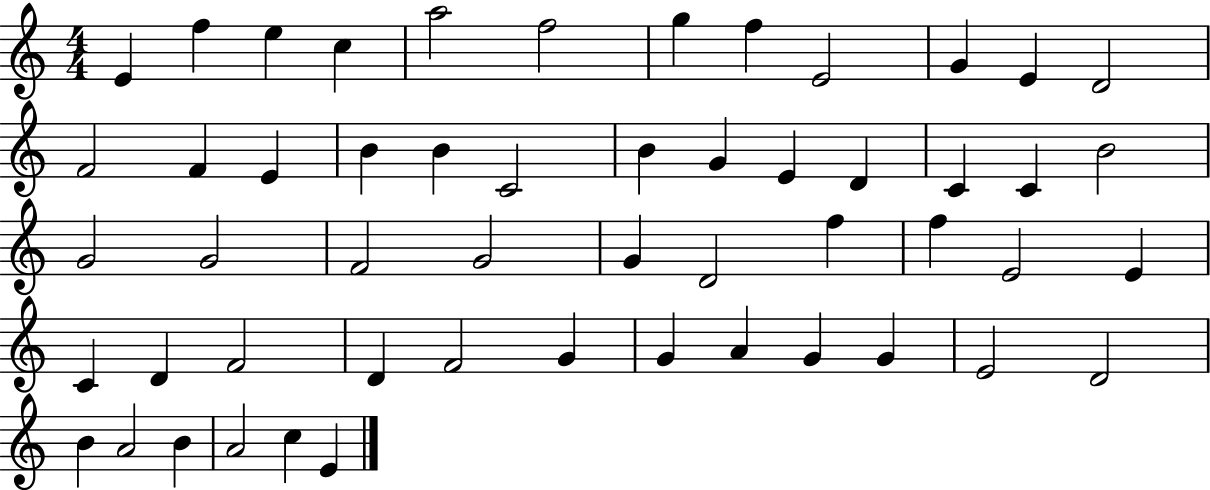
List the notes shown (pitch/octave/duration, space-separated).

E4/q F5/q E5/q C5/q A5/h F5/h G5/q F5/q E4/h G4/q E4/q D4/h F4/h F4/q E4/q B4/q B4/q C4/h B4/q G4/q E4/q D4/q C4/q C4/q B4/h G4/h G4/h F4/h G4/h G4/q D4/h F5/q F5/q E4/h E4/q C4/q D4/q F4/h D4/q F4/h G4/q G4/q A4/q G4/q G4/q E4/h D4/h B4/q A4/h B4/q A4/h C5/q E4/q